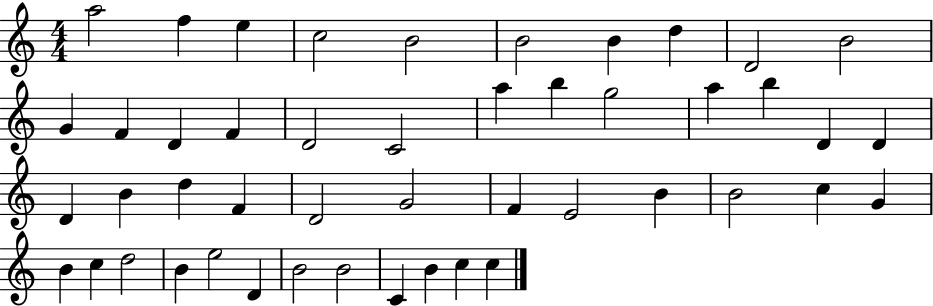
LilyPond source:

{
  \clef treble
  \numericTimeSignature
  \time 4/4
  \key c \major
  a''2 f''4 e''4 | c''2 b'2 | b'2 b'4 d''4 | d'2 b'2 | \break g'4 f'4 d'4 f'4 | d'2 c'2 | a''4 b''4 g''2 | a''4 b''4 d'4 d'4 | \break d'4 b'4 d''4 f'4 | d'2 g'2 | f'4 e'2 b'4 | b'2 c''4 g'4 | \break b'4 c''4 d''2 | b'4 e''2 d'4 | b'2 b'2 | c'4 b'4 c''4 c''4 | \break \bar "|."
}